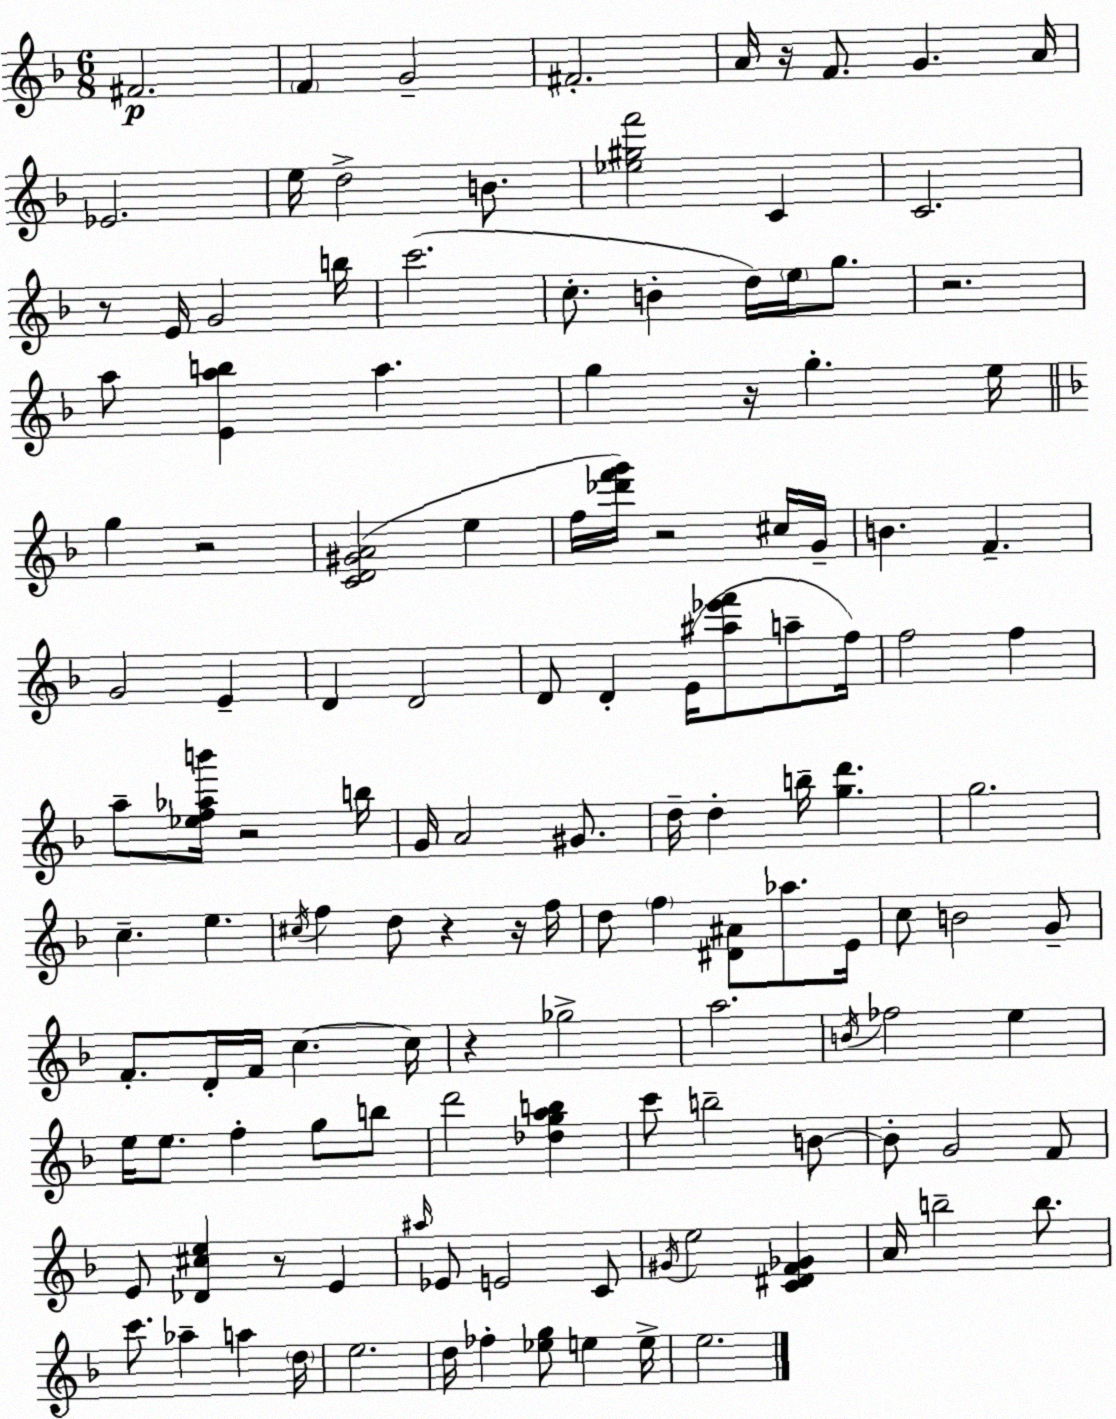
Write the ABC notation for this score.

X:1
T:
M:6/8
L:1/8
K:Dm
!p!^F6 | F2 !tenuto!G4 | .^F6 | A/2 z/2 F3/2 G3 A/2 |
_E6 | e/2 !accent!d4 =B3/2 | [_e^gf']4 C2 | C6 |
z E/2 G4 =b/2 | (c'6 | .c3/2 .=B2 d/2) e/2 g3/2 | z6 |
a [Ea=b]2 a3 | g2 z/2 .g3 e/2 ||
K:F
g2 z4 | ([CD^GA]4 e2 | f/2 [_d'f'g']/2) z4 ^c/2 !tenuto!G/2 | =B3 !tenuto!F3 |
G4 !tenuto!E2 | D2 D4 | D .D2 (E/2 [^a_e'f'] !tenuto!=a f/2) | f4 f2 |
!tenuto!a [_ef_a=b']/2 z4 =b/2 | G/2 A4 ^G3/2 | !tenuto!d/2 .d2 !tenuto!=b/2 [gd']3 | g6 |
!tenuto!c3 e3 | {/^c/2} f2 d z2 z/2 f/2 | d f2 [^D^A] _a3/2 E/2 | c =B4 !tenuto!G |
.F3/2 .D/2 F/2 c3- c/2 | z2 !accent!_g4 | a6 | {/=B/2} _f4 e2 |
e/2 e3/2 .f2 g =b | d'4 [_dga=b]2 | c' !tenuto!=b4 =B- | .=B G4 F |
E [_D^ce]2 z E2 | {^a/2} _E =E4 C | {/^G/2} e4 [C^DF_G]2 | A/2 !tenuto!=b4 =b3/2 |
c'3/2 !tenuto!_a2 =a2 d/2 | e6 | d/2 ._f2 [_eg] =e2 !accent!=e/2 | e6 |]